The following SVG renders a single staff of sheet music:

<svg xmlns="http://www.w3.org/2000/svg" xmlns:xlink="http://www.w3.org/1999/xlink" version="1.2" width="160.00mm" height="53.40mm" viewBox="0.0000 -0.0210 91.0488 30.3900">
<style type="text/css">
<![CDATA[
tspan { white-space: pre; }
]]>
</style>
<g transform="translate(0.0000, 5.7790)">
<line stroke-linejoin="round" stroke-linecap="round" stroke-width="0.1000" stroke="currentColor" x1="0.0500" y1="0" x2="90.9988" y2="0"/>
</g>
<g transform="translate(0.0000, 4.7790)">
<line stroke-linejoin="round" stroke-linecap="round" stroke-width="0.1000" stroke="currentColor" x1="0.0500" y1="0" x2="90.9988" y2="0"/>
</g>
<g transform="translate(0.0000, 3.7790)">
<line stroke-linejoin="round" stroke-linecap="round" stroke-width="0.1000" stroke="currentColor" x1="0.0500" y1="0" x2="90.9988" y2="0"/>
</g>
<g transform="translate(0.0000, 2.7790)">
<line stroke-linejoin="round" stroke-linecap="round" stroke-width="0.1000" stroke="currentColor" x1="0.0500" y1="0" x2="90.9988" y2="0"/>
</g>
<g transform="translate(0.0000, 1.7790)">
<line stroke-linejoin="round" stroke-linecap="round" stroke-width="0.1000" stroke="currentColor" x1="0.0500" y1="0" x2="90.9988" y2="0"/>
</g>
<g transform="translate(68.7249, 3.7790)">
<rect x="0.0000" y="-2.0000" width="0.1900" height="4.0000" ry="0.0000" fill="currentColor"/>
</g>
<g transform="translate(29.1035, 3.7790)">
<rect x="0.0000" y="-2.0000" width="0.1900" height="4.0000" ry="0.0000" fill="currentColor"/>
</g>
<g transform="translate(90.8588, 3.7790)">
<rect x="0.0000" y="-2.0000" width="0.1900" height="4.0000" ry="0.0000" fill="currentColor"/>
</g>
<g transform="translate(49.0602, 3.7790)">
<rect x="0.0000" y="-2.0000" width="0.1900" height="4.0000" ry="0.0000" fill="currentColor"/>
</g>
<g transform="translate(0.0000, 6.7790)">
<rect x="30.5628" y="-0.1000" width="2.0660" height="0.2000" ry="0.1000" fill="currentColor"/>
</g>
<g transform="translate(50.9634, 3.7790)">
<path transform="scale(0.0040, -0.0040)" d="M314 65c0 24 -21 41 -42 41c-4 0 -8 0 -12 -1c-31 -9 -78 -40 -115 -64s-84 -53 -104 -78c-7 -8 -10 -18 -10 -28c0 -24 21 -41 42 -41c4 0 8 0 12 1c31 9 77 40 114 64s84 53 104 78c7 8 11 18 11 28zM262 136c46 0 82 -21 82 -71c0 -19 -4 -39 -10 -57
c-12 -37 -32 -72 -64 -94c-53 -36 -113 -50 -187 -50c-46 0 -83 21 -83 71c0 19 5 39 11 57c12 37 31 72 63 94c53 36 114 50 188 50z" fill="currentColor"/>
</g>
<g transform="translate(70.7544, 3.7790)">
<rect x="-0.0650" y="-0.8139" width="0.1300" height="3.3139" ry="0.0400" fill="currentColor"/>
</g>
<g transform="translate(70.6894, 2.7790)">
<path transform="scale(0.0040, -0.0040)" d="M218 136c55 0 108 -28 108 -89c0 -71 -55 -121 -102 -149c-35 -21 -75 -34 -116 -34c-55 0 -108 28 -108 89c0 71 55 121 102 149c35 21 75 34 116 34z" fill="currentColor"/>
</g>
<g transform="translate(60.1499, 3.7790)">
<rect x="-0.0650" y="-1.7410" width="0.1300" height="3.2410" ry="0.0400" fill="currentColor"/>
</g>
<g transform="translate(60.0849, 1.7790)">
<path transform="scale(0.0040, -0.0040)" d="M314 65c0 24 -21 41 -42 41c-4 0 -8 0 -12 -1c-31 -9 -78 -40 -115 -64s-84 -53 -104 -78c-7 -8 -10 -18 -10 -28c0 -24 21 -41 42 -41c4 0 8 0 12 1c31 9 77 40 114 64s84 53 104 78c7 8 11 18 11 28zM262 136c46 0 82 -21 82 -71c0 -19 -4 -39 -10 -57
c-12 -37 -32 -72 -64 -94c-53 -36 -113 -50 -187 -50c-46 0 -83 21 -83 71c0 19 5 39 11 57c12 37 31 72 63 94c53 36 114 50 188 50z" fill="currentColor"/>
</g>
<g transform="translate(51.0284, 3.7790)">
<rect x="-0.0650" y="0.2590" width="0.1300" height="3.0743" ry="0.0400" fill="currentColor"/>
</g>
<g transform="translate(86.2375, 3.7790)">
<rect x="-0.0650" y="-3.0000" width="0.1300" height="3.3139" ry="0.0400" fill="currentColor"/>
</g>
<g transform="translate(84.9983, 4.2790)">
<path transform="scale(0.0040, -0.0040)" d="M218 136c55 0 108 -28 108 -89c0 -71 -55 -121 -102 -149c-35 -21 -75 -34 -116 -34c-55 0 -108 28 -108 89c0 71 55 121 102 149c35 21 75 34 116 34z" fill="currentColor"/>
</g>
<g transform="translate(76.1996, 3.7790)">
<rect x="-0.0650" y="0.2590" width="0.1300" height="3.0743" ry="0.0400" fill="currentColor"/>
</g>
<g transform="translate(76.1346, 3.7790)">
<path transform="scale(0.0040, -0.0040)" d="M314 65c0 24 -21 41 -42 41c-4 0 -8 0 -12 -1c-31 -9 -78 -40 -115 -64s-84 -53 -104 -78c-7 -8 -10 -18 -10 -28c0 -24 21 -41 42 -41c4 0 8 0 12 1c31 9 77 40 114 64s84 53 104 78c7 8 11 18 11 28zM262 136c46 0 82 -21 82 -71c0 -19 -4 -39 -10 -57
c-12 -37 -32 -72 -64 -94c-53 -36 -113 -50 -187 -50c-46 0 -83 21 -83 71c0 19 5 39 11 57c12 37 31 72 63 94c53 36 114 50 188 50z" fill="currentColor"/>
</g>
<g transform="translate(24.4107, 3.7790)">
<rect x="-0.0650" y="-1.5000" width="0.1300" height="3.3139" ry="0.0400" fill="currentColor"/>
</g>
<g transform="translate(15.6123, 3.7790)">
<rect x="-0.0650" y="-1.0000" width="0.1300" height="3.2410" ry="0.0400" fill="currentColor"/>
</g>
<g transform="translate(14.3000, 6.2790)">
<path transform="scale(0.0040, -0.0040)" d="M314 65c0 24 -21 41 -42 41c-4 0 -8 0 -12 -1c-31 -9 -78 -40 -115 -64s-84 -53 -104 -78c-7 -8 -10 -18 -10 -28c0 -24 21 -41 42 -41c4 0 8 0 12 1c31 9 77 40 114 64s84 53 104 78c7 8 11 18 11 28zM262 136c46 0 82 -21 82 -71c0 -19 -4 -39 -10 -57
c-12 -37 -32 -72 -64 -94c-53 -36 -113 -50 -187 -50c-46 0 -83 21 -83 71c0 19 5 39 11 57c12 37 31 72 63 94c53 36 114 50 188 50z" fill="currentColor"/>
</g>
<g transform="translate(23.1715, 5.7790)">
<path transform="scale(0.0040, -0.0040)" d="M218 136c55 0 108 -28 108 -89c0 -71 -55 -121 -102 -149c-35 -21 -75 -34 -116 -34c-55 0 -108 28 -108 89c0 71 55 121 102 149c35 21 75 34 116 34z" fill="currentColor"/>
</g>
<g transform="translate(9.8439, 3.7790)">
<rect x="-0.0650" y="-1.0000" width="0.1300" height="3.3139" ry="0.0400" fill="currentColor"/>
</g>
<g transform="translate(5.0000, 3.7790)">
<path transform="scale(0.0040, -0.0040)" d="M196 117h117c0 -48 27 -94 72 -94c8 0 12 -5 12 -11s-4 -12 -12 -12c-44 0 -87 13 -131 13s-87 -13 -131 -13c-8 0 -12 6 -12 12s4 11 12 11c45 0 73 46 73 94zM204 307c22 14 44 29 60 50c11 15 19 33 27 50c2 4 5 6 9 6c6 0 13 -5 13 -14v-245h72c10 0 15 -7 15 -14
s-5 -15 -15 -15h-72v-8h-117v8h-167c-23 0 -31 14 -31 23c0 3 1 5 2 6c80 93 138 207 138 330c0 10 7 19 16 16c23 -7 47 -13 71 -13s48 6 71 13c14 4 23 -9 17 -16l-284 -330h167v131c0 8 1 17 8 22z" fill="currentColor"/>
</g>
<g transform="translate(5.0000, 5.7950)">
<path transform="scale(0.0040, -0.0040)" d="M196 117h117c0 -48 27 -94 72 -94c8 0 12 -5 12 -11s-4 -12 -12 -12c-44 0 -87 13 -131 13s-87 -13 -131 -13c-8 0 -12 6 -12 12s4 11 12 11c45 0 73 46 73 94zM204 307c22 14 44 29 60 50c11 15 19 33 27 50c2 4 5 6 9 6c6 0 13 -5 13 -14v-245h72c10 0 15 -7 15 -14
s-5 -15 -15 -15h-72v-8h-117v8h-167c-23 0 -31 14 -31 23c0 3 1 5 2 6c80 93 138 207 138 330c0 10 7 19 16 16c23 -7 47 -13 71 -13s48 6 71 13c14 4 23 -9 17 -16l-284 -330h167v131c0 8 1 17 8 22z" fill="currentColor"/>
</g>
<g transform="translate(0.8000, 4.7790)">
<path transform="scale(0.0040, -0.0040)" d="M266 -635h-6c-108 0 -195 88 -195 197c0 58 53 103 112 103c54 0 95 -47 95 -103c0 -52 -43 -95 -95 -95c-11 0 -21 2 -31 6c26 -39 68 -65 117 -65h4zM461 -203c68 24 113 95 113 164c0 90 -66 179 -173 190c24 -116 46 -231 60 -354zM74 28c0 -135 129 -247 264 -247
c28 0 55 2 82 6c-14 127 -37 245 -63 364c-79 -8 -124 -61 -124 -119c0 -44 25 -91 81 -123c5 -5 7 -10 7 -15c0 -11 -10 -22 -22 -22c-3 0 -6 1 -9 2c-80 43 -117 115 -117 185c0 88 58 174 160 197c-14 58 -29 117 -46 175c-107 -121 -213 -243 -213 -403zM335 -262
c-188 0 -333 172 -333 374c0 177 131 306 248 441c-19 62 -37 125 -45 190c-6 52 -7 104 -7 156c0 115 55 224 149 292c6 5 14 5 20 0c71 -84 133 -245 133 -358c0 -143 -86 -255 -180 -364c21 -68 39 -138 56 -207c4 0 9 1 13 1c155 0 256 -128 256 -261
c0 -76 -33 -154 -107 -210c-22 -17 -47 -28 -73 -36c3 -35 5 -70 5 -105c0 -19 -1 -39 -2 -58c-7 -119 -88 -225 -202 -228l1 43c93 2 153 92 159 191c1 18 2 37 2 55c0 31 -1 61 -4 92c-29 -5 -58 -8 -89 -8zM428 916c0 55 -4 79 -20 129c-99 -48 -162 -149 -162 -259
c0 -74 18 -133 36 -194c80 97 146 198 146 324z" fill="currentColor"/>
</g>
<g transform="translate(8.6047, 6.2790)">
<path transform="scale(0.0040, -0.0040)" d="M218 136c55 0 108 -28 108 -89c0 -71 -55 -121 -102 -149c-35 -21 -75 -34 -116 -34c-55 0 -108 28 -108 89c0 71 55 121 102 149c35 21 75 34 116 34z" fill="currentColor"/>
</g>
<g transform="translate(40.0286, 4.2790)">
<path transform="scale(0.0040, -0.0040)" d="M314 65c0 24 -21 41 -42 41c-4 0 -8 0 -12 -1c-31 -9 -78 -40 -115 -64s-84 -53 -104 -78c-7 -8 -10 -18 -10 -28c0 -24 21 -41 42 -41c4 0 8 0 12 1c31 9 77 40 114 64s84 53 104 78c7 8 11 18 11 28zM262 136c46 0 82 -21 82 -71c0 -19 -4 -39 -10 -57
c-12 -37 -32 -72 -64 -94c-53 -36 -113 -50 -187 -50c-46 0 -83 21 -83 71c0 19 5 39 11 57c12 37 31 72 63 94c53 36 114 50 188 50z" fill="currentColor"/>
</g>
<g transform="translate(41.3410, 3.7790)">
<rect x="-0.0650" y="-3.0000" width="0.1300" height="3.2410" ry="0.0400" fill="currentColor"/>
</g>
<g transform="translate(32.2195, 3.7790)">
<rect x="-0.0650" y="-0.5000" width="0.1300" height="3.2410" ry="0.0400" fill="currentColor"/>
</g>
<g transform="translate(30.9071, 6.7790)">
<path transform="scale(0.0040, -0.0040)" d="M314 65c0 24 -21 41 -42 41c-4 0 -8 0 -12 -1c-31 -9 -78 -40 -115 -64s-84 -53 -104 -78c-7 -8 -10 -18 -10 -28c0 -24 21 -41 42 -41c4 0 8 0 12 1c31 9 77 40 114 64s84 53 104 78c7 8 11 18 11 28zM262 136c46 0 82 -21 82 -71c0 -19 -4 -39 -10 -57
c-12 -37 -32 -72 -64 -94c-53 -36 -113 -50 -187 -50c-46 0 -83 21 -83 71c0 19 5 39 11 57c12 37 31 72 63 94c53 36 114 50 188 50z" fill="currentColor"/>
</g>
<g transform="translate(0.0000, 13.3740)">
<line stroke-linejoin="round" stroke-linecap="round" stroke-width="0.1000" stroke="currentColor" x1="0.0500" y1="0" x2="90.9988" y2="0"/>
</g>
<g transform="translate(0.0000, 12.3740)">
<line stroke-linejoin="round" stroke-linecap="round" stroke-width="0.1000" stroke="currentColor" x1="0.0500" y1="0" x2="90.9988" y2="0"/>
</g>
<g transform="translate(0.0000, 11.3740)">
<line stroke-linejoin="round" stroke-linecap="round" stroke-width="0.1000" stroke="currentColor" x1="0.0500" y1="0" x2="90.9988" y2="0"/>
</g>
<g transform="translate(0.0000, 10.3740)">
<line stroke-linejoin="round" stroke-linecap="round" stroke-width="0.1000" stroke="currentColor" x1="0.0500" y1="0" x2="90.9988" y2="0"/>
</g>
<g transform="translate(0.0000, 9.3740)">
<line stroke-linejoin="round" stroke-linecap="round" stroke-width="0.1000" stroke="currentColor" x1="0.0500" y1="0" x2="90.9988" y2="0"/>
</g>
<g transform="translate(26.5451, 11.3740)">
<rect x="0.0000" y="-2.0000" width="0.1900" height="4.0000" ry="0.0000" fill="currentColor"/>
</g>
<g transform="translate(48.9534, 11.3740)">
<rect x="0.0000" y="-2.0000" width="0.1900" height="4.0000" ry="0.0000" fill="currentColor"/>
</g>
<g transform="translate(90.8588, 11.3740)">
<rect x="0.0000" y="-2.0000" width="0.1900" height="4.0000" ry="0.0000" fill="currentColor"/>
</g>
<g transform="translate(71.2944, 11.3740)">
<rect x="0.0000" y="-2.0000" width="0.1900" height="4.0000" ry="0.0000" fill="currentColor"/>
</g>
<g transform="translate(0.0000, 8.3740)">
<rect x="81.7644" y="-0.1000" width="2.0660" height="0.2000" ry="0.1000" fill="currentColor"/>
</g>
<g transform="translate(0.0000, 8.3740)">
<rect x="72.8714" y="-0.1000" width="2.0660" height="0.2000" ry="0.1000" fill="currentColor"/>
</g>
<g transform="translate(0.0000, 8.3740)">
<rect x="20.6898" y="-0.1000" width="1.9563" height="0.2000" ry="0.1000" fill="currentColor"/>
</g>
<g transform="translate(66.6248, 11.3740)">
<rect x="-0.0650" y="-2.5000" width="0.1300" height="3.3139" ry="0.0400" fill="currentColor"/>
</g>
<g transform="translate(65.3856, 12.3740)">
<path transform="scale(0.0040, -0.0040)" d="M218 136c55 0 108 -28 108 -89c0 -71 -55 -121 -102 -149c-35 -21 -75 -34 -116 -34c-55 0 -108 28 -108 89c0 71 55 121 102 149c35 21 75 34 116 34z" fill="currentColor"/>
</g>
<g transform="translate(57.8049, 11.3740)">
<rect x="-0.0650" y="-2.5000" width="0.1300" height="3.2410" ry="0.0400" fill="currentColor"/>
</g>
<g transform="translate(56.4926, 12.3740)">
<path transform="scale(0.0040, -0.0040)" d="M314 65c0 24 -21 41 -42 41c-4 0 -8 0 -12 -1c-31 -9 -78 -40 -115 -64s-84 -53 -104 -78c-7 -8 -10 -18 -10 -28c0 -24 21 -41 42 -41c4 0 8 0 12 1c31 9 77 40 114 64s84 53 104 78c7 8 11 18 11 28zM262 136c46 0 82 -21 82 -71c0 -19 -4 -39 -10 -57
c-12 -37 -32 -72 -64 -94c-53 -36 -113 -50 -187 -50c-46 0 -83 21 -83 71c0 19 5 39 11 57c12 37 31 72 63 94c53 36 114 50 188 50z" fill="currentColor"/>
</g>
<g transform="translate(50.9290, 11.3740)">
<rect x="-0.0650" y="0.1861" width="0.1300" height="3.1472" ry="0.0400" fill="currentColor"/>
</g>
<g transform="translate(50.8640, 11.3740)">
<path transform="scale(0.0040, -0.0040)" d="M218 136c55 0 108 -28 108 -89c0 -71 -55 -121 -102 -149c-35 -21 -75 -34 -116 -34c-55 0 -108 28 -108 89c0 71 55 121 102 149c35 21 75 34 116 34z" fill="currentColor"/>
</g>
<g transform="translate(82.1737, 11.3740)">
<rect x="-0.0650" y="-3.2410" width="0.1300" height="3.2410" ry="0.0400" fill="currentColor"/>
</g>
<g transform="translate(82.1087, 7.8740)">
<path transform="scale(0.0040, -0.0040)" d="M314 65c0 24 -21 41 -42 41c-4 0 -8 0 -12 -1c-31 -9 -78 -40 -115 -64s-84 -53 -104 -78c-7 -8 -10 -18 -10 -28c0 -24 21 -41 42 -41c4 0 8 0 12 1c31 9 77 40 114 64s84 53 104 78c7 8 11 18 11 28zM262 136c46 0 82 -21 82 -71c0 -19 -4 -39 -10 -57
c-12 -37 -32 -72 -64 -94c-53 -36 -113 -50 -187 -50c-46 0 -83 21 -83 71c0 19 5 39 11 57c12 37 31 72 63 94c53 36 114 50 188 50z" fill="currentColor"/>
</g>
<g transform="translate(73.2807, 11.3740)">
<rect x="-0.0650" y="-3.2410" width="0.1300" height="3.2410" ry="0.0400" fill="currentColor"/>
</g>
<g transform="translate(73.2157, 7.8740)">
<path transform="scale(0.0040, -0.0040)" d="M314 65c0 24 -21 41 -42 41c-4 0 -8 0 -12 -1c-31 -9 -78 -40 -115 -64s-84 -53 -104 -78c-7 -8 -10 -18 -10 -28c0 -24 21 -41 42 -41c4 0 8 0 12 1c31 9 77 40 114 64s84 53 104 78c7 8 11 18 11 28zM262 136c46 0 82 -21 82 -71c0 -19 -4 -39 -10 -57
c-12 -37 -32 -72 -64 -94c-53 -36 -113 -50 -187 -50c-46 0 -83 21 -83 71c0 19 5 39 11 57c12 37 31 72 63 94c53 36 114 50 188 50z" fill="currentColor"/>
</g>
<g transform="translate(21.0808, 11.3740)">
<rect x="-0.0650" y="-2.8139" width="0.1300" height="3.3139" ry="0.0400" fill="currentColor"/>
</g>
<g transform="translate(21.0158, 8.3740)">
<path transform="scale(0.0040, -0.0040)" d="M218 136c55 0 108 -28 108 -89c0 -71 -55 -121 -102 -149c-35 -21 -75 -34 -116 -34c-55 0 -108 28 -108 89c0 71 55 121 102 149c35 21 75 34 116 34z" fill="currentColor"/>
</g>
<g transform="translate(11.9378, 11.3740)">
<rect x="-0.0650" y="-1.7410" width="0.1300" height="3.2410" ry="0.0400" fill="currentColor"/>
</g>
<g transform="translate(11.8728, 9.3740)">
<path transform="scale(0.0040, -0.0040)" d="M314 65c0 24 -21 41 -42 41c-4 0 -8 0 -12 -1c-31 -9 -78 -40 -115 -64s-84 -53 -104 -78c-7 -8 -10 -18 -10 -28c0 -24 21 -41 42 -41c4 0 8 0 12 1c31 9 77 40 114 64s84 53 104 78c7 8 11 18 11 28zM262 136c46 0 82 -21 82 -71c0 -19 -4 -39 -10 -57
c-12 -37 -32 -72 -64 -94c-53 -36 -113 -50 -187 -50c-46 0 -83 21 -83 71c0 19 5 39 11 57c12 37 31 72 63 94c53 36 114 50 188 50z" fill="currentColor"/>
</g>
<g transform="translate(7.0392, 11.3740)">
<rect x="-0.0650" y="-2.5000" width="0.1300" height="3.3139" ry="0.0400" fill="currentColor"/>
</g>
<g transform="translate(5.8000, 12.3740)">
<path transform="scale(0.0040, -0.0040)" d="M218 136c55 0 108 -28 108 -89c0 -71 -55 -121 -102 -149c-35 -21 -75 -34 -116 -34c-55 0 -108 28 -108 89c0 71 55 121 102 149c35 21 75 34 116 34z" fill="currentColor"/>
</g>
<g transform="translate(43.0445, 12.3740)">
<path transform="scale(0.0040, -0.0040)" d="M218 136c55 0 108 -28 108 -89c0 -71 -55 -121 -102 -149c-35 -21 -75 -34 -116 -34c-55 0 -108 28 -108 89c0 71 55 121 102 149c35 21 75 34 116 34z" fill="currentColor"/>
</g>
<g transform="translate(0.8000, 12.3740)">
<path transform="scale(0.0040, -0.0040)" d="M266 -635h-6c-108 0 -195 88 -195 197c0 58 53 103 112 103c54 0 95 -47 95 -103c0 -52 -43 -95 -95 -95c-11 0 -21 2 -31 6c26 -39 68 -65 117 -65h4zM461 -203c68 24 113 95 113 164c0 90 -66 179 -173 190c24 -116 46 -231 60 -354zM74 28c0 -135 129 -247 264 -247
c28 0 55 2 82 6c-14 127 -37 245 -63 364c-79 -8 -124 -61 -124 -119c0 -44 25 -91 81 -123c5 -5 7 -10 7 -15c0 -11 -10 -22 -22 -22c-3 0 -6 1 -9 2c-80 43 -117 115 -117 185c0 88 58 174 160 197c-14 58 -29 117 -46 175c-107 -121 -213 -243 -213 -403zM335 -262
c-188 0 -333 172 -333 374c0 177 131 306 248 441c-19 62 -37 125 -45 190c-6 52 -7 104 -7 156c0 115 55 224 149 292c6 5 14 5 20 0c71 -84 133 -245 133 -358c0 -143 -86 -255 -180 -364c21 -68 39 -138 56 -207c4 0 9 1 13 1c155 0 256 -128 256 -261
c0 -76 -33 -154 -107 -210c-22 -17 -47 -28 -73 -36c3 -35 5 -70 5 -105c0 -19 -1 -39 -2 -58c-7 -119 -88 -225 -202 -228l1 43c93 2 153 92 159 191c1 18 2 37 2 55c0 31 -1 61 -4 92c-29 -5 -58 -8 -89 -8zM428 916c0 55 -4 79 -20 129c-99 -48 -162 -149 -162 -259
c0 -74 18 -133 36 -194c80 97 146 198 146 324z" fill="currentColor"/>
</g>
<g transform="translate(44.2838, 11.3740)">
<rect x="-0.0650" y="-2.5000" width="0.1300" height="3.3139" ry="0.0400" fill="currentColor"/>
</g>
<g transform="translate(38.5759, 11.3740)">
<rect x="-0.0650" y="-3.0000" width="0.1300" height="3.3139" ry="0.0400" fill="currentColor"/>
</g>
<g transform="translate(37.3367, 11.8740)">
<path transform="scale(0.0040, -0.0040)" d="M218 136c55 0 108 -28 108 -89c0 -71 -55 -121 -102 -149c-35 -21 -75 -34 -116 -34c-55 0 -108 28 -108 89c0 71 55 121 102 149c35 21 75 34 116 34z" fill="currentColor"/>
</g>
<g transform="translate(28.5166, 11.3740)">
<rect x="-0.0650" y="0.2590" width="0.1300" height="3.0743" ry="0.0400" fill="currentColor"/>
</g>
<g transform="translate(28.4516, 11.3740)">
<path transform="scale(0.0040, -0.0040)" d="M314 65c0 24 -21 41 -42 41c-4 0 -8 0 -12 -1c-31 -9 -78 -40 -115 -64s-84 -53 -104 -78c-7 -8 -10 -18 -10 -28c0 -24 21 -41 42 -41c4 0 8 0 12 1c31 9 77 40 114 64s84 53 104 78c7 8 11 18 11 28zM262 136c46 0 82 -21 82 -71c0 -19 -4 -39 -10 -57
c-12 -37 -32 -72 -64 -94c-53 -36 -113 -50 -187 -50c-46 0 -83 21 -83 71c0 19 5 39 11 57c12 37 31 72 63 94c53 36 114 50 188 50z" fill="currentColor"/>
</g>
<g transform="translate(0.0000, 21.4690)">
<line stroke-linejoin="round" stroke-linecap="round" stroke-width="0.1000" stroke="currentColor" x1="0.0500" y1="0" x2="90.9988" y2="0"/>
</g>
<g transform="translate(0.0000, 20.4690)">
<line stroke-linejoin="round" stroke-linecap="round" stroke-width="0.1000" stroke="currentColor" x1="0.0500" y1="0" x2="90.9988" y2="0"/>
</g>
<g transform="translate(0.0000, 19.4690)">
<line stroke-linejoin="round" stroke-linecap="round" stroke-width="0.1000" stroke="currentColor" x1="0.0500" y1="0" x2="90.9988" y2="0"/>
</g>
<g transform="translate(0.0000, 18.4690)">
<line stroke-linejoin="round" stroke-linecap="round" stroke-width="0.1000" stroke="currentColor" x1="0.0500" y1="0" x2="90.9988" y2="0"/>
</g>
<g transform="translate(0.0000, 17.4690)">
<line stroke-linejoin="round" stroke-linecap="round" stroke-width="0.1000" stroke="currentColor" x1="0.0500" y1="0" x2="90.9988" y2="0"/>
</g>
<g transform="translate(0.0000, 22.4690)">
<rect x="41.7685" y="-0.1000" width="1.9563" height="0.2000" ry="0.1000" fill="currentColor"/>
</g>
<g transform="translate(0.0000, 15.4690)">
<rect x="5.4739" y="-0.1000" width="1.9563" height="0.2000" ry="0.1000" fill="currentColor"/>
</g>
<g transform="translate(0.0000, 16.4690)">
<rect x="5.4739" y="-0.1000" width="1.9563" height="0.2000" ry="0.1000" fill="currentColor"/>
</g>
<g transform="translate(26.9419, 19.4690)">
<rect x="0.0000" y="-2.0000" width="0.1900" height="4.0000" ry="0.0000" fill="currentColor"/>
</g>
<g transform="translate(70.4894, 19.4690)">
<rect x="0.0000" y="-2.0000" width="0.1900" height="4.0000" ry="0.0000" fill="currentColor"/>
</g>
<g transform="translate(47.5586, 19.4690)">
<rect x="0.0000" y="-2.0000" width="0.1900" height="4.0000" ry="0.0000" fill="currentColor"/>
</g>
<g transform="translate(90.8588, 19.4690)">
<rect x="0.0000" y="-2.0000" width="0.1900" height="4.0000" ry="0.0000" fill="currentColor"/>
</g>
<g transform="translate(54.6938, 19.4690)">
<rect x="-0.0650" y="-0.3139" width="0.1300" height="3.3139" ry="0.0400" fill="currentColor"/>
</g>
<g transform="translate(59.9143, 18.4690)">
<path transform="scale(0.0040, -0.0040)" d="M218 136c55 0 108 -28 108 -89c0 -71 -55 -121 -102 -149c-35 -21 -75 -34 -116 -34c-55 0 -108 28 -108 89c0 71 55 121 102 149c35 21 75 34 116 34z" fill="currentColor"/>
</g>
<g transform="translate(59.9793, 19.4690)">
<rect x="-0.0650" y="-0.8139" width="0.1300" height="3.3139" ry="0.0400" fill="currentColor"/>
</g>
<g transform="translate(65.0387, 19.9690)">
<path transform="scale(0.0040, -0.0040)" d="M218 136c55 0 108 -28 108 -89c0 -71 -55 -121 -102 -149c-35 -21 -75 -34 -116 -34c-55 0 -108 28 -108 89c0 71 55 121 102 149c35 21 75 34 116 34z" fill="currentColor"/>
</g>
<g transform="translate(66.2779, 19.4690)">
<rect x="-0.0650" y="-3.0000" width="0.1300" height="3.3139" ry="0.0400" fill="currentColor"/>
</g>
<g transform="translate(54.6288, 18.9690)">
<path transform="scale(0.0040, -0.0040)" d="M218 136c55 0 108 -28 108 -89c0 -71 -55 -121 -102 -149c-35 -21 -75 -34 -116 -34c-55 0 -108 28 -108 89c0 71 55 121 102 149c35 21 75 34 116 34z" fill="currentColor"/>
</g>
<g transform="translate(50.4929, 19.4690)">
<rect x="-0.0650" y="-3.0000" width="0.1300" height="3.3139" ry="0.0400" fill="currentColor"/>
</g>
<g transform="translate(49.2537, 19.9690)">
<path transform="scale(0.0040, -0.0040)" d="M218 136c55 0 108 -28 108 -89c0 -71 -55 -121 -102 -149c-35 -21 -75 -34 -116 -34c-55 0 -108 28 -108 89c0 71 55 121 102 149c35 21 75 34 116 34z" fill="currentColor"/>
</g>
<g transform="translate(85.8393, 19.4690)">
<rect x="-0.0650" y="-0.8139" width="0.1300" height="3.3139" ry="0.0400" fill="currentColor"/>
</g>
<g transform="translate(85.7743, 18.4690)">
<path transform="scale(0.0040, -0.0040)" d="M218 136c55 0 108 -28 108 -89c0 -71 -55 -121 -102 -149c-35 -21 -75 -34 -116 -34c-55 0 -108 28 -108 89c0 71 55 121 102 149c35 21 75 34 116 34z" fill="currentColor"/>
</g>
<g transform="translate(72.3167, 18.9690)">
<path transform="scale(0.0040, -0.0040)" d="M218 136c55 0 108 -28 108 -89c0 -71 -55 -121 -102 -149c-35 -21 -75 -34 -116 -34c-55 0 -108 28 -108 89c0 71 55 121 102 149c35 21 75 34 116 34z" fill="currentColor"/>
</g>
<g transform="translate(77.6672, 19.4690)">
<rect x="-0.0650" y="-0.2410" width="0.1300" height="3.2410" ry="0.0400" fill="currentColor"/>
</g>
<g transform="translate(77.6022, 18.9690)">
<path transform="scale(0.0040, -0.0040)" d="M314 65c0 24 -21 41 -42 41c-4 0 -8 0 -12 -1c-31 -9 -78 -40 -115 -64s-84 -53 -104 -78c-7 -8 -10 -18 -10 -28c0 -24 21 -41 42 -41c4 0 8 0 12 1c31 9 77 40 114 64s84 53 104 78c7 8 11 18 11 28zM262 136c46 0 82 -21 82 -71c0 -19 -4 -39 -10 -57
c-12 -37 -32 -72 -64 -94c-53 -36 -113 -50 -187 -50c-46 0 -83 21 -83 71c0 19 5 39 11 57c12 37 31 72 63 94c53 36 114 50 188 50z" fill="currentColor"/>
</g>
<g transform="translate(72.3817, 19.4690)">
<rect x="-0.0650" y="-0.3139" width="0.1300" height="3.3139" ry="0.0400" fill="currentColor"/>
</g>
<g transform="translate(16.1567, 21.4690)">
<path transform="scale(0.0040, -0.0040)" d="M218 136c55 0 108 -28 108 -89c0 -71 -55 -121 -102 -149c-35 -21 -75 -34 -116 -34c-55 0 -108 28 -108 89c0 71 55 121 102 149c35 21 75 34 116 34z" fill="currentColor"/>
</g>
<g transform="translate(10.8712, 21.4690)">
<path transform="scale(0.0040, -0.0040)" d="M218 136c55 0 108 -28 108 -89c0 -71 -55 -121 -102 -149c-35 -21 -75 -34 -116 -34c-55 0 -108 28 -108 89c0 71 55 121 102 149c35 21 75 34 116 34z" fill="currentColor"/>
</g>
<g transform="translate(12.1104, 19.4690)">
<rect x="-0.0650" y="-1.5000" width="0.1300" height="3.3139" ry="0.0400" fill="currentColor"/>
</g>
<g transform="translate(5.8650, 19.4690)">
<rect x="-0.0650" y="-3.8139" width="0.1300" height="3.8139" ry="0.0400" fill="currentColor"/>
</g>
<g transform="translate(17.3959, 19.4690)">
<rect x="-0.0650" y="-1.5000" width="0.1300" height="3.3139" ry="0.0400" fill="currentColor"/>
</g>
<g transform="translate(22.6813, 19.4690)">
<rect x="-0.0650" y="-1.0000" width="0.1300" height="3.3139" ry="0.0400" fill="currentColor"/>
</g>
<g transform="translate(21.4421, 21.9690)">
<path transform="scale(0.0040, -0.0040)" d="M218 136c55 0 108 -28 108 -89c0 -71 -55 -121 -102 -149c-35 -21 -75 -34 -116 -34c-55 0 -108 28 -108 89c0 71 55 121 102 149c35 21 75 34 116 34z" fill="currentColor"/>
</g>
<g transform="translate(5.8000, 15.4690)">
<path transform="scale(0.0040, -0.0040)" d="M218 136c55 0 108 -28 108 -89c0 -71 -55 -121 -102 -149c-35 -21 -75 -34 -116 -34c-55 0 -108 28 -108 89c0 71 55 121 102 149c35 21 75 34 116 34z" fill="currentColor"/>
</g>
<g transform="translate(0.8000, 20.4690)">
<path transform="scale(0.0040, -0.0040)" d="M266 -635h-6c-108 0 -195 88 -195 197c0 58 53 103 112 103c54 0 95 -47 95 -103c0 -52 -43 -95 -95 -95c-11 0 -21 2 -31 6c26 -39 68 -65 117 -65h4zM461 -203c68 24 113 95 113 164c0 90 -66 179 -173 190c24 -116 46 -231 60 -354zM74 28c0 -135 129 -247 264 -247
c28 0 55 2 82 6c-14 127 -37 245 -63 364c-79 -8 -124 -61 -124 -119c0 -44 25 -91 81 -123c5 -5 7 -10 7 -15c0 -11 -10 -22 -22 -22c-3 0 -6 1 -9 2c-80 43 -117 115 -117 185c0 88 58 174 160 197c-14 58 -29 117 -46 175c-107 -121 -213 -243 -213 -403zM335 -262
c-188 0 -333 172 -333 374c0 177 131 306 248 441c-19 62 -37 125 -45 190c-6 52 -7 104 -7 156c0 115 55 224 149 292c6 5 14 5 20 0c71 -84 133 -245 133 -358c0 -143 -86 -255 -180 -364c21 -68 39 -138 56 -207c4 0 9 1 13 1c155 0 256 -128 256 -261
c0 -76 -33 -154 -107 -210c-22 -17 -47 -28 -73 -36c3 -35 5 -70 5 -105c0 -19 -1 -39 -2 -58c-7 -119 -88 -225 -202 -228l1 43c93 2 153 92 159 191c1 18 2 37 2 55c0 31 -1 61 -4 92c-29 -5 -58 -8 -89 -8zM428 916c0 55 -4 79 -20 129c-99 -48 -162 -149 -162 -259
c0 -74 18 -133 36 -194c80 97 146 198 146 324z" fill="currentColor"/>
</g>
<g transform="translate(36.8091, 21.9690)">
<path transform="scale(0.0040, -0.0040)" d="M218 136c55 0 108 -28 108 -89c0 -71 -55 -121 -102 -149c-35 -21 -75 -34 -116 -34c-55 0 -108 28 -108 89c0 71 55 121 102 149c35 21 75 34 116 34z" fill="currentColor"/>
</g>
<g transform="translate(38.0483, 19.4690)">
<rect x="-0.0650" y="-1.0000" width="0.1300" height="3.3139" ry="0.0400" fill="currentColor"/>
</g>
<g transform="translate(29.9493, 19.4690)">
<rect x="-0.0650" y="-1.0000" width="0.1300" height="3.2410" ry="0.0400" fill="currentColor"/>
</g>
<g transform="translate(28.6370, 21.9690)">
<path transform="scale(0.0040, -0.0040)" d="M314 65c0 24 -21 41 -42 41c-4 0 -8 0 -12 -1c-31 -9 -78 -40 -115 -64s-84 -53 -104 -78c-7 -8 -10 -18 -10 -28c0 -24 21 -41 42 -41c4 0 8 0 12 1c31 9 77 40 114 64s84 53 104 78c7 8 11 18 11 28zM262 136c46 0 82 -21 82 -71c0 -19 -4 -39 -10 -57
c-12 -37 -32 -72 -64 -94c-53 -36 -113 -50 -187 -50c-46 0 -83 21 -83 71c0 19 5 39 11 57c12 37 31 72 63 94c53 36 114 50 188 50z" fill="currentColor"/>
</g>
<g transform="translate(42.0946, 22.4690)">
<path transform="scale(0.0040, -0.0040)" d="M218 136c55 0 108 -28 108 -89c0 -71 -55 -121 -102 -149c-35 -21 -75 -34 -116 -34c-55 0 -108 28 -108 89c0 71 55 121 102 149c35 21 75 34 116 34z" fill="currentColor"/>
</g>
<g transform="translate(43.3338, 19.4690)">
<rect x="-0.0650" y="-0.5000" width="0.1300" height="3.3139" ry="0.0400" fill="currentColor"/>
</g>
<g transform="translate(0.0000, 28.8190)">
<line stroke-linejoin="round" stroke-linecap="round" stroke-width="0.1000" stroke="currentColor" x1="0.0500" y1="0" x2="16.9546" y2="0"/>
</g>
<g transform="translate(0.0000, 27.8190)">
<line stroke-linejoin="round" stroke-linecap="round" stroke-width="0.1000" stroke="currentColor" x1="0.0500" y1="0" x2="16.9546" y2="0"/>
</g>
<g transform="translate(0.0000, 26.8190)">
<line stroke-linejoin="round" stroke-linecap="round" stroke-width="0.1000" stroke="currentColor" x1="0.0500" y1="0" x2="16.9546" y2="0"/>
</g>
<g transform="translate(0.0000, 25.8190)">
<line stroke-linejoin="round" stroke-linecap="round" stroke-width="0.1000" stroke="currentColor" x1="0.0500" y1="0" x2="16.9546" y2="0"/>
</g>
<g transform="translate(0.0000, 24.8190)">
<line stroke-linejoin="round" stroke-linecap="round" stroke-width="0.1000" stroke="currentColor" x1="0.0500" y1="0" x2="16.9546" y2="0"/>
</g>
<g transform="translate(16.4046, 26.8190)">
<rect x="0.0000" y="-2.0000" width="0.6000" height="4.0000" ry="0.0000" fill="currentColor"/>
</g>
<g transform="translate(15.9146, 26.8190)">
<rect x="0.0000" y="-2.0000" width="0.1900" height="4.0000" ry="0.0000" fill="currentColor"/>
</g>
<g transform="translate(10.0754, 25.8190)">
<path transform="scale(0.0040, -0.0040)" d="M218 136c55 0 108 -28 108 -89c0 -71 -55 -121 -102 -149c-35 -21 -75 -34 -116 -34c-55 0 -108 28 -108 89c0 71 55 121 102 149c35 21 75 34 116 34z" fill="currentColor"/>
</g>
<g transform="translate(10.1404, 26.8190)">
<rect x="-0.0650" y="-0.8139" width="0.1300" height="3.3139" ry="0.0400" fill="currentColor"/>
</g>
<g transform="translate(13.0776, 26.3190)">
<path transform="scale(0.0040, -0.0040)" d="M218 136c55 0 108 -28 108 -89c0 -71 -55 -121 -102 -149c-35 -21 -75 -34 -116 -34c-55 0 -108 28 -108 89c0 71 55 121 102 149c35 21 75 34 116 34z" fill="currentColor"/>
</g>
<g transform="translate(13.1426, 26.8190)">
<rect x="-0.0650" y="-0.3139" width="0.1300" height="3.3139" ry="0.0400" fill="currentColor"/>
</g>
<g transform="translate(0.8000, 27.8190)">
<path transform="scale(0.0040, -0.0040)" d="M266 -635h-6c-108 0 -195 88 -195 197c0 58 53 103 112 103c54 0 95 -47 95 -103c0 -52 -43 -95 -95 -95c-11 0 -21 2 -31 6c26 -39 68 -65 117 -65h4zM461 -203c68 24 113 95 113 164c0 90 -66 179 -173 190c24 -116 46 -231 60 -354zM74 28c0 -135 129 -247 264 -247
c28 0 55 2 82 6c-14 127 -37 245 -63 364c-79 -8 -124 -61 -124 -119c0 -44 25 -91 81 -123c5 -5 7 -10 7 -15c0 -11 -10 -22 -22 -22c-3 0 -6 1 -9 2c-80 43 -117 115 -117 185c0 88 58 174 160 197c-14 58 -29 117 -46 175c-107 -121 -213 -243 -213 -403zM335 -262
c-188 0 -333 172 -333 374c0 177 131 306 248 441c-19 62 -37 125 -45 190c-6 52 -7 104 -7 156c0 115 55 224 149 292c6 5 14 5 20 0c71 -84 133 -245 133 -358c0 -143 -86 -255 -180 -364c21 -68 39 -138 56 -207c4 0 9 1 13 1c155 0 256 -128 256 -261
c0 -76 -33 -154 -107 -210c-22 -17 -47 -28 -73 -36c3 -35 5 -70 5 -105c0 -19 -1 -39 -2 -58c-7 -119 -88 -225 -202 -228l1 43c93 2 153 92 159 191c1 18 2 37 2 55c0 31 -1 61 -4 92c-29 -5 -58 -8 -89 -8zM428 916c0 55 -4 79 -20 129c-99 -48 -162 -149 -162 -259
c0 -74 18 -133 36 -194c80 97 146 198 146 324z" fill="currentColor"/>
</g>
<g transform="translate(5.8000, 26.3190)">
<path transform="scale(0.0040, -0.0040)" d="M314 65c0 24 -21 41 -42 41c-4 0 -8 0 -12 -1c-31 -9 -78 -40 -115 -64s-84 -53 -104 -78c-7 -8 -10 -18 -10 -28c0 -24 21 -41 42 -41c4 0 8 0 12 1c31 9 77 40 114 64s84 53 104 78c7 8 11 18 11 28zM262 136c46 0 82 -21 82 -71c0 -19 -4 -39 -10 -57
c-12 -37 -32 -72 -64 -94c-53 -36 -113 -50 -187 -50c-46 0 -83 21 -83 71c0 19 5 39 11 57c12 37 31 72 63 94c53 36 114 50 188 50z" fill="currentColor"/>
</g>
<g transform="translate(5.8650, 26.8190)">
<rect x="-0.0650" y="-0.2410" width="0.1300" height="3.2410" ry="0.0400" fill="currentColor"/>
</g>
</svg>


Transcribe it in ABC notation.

X:1
T:
M:4/4
L:1/8
K:C
D2 D4 E2 | C4 A4 | B4 f4 | d2 B4 A2 |
G2 f4 a2 | B4 A2 G2 | B2 G4 G2 | b4 b4 |
c'2 E2 E2 D2 | D4 D2 C2 | A2 c2 d2 A2 | c2 c4 d2 |
c4 d2 c2 |]